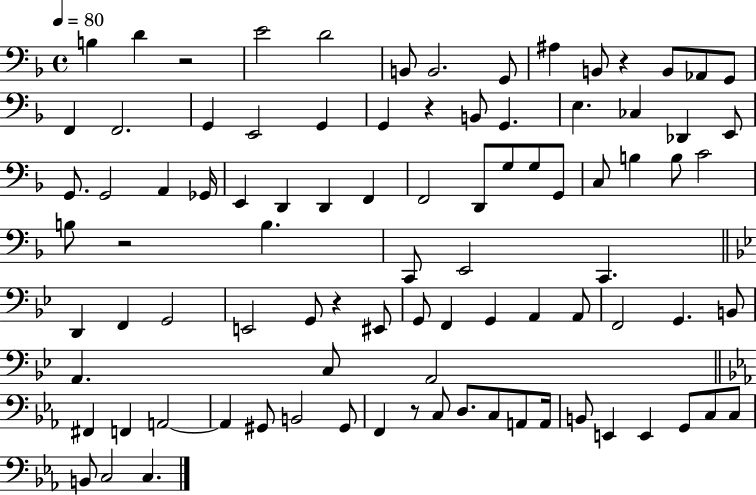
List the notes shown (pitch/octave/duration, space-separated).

B3/q D4/q R/h E4/h D4/h B2/e B2/h. G2/e A#3/q B2/e R/q B2/e Ab2/e G2/e F2/q F2/h. G2/q E2/h G2/q G2/q R/q B2/e G2/q. E3/q. Cb3/q Db2/q E2/e G2/e. G2/h A2/q Gb2/s E2/q D2/q D2/q F2/q F2/h D2/e G3/e G3/e G2/e C3/e B3/q B3/e C4/h B3/e R/h B3/q. C2/e E2/h C2/q. D2/q F2/q G2/h E2/h G2/e R/q E#2/e G2/e F2/q G2/q A2/q A2/e F2/h G2/q. B2/e A2/q. C3/e A2/h F#2/q F2/q A2/h A2/q G#2/e B2/h G#2/e F2/q R/e C3/e D3/e. C3/e A2/e A2/s B2/e E2/q E2/q G2/e C3/e C3/e B2/e C3/h C3/q.